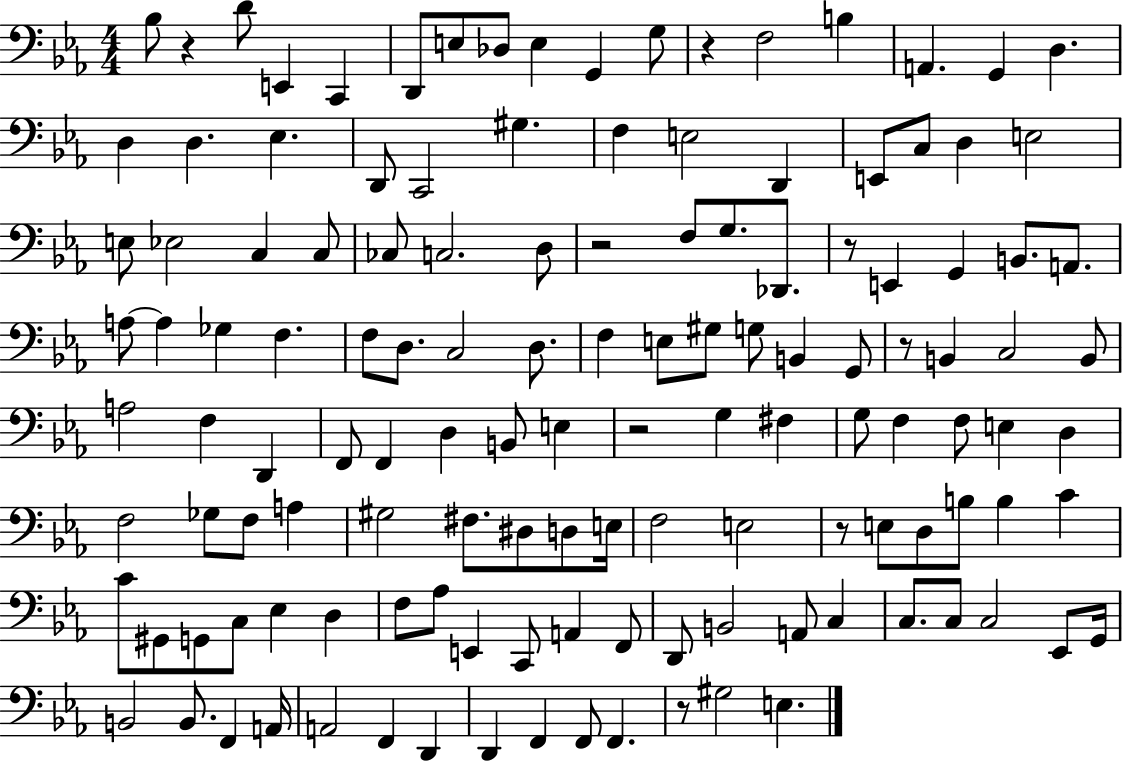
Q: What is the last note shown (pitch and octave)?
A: E3